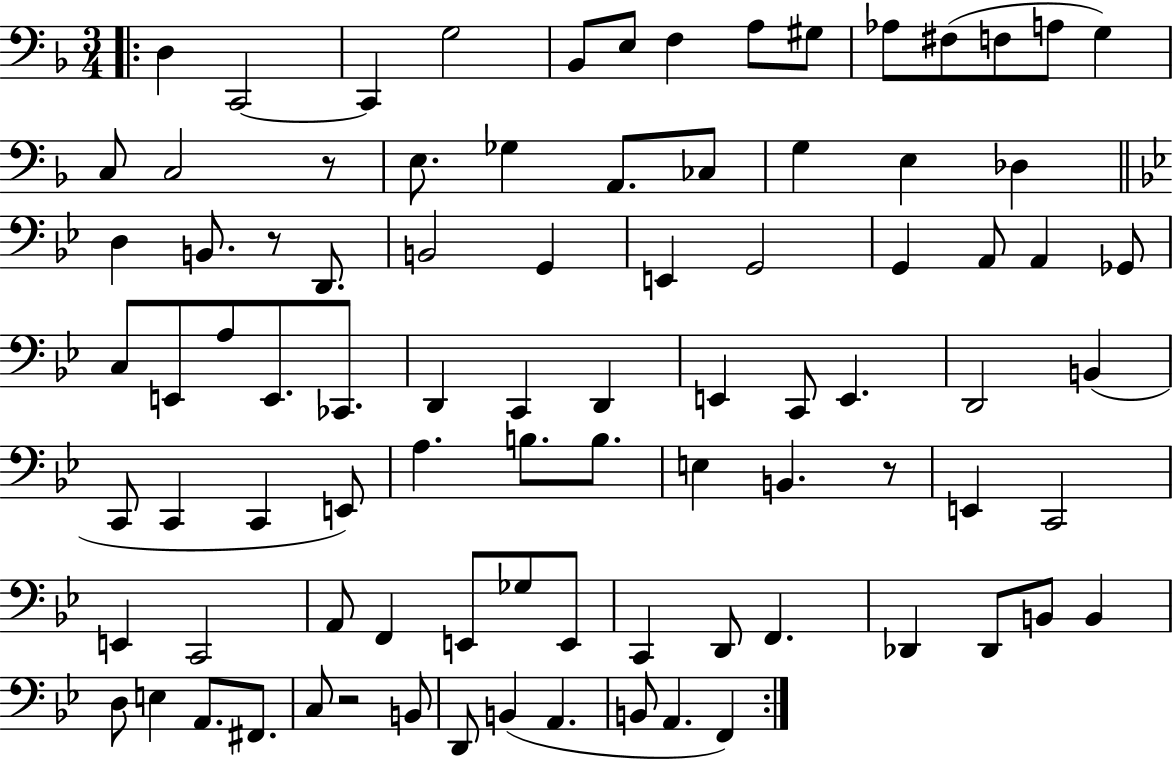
X:1
T:
M:3/4
L:1/8
K:F clef=bass
|: D,2 C,,4- | C,,2 G,4 | B,, E, F,2 A, ^G, | _A, (^F, =F, =A, G,2) |
C, C,4 z | E,3/2 _G,2 A,,3/2 _C, | G,2 E,2 _D,2 ||
K:Gm clef=bass
D,2 =B,,3/2 z D,,3/2 | =B,,4 G,,2 | =E,,2 G,,4 | G,,2 A,, A,,2 _G,, |
C, =E,, A, =E,,3/2 _C,,3/2 | D,,2 C,,2 D,,2 | =E,,2 C,, =E,,3 | D,,4 (=B,,2 |
C,, C,,2 C,,2 =E,,) | A,3 =B,3/2 =B,3/2 | =E,2 =B,,3 z | =E,,2 C,,4 |
=E,,2 C,,4 | A,, F,,2 =E,, _G, =E,, | C,,2 D,, F,,3 | _D,,2 _D,, =B,, =B,,2 |
D, =E,2 A,,3/2 ^F,,3/2 | C, z4 =B,, | D,, (=B,,2 A,,3 | =B,, A,,3 F,,2) :|